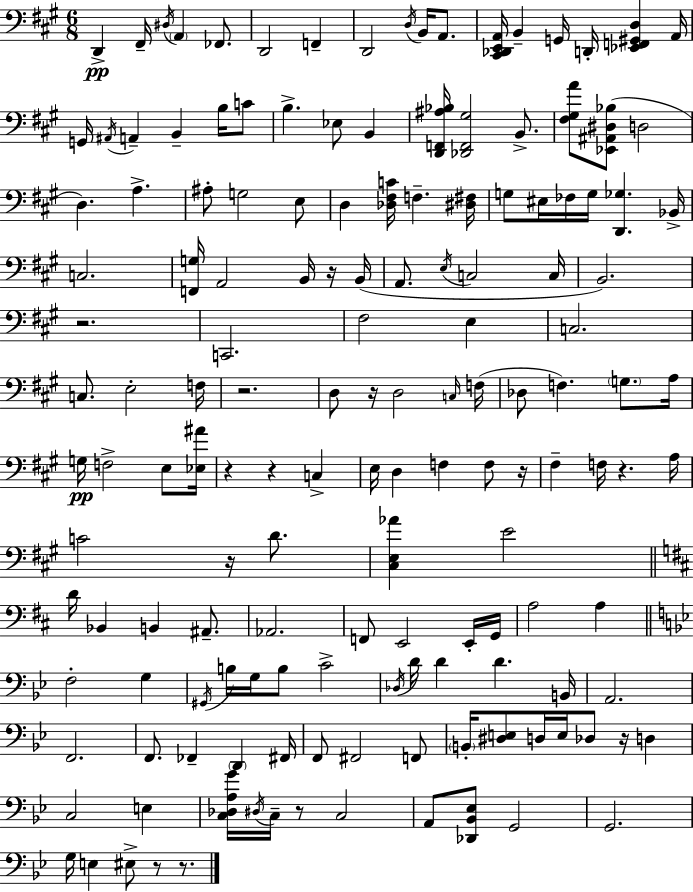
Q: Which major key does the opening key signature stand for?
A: A major